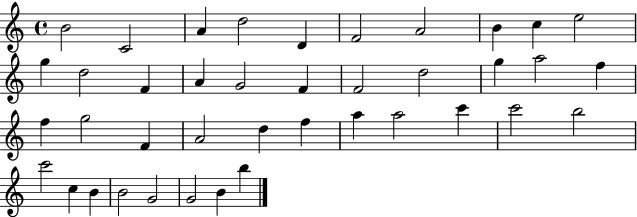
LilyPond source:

{
  \clef treble
  \time 4/4
  \defaultTimeSignature
  \key c \major
  b'2 c'2 | a'4 d''2 d'4 | f'2 a'2 | b'4 c''4 e''2 | \break g''4 d''2 f'4 | a'4 g'2 f'4 | f'2 d''2 | g''4 a''2 f''4 | \break f''4 g''2 f'4 | a'2 d''4 f''4 | a''4 a''2 c'''4 | c'''2 b''2 | \break c'''2 c''4 b'4 | b'2 g'2 | g'2 b'4 b''4 | \bar "|."
}